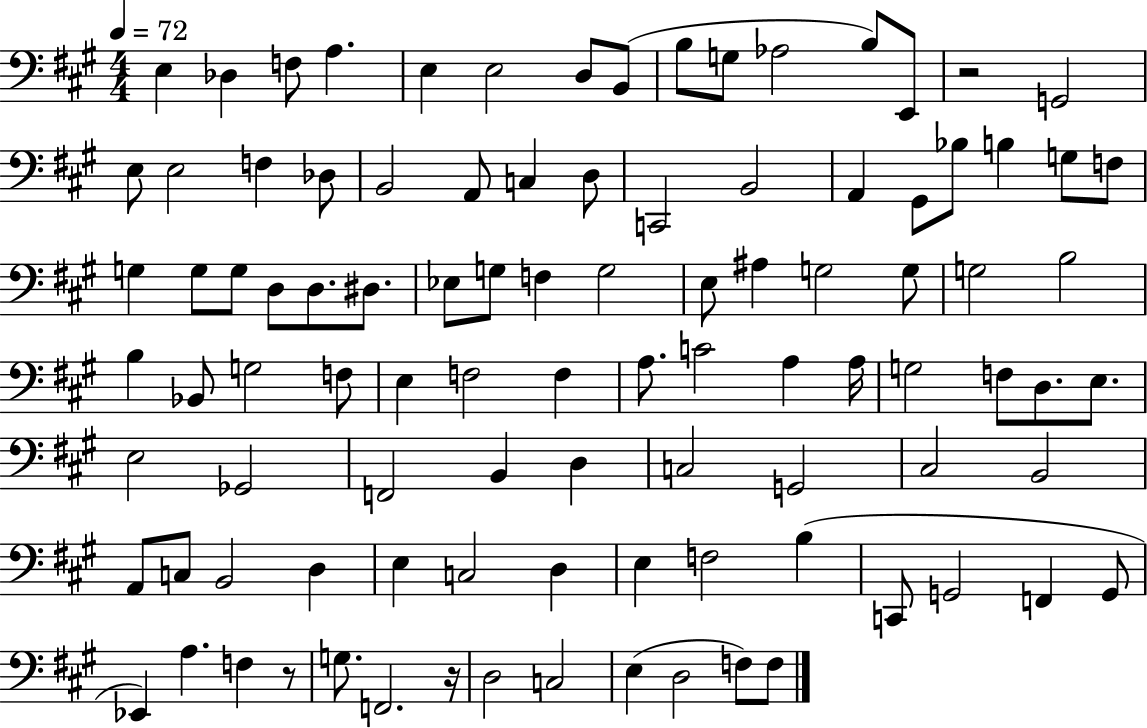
{
  \clef bass
  \numericTimeSignature
  \time 4/4
  \key a \major
  \tempo 4 = 72
  e4 des4 f8 a4. | e4 e2 d8 b,8( | b8 g8 aes2 b8) e,8 | r2 g,2 | \break e8 e2 f4 des8 | b,2 a,8 c4 d8 | c,2 b,2 | a,4 gis,8 bes8 b4 g8 f8 | \break g4 g8 g8 d8 d8. dis8. | ees8 g8 f4 g2 | e8 ais4 g2 g8 | g2 b2 | \break b4 bes,8 g2 f8 | e4 f2 f4 | a8. c'2 a4 a16 | g2 f8 d8. e8. | \break e2 ges,2 | f,2 b,4 d4 | c2 g,2 | cis2 b,2 | \break a,8 c8 b,2 d4 | e4 c2 d4 | e4 f2 b4( | c,8 g,2 f,4 g,8 | \break ees,4) a4. f4 r8 | g8. f,2. r16 | d2 c2 | e4( d2 f8) f8 | \break \bar "|."
}